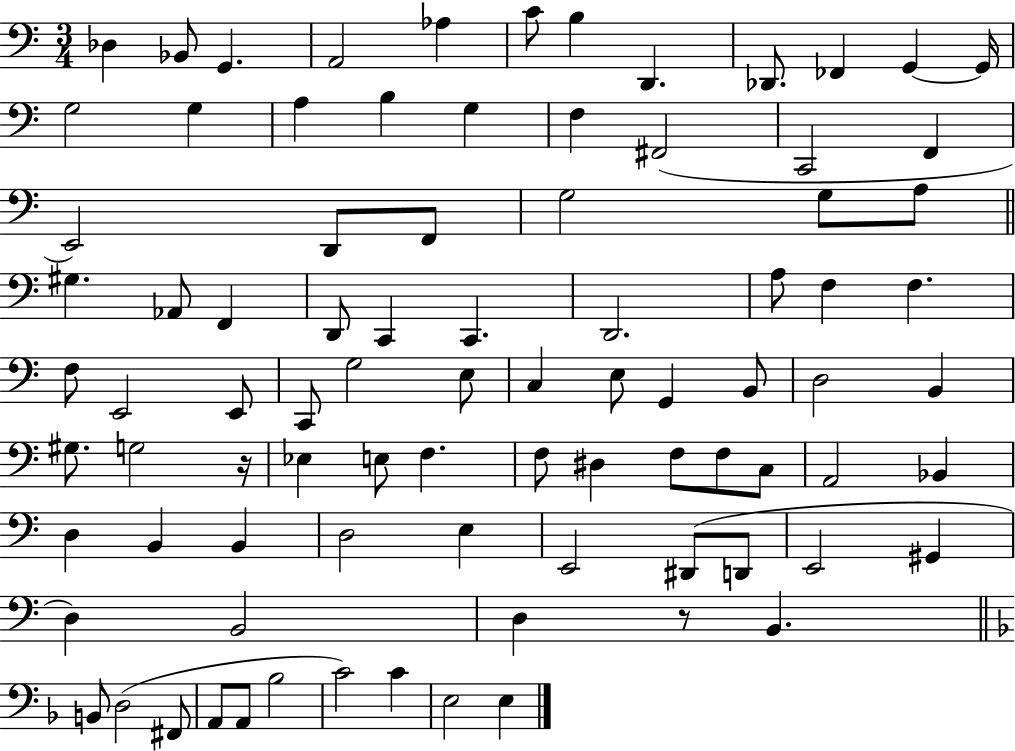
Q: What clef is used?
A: bass